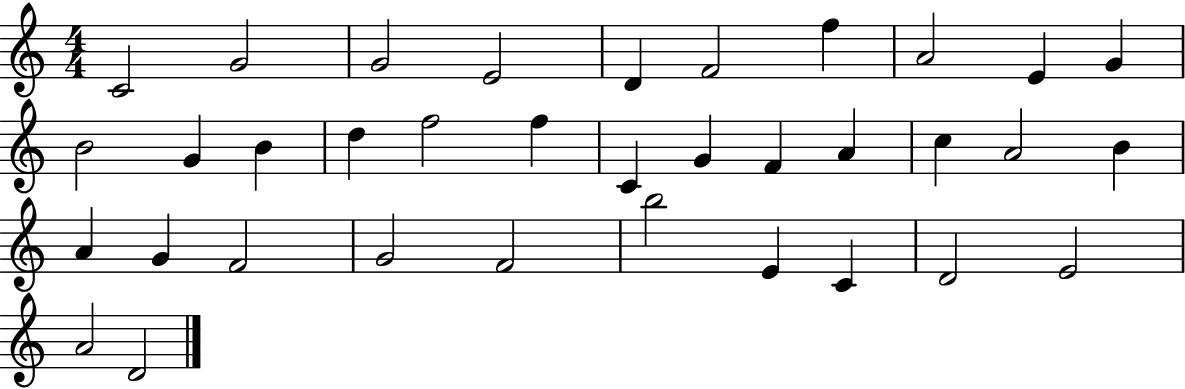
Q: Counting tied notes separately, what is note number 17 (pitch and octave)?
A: C4